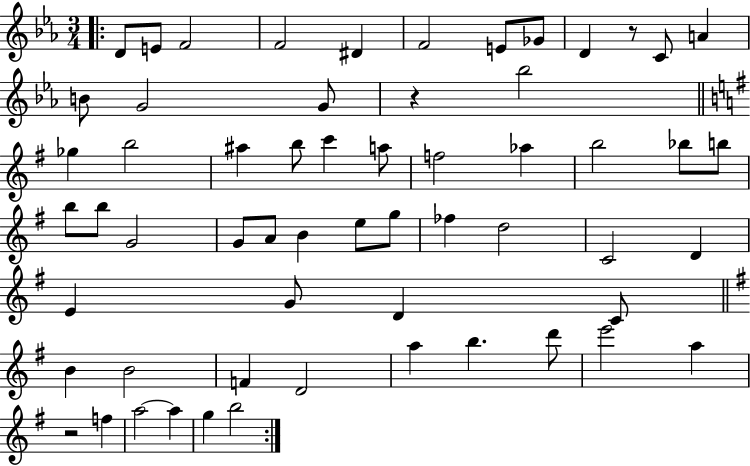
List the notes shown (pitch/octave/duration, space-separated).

D4/e E4/e F4/h F4/h D#4/q F4/h E4/e Gb4/e D4/q R/e C4/e A4/q B4/e G4/h G4/e R/q Bb5/h Gb5/q B5/h A#5/q B5/e C6/q A5/e F5/h Ab5/q B5/h Bb5/e B5/e B5/e B5/e G4/h G4/e A4/e B4/q E5/e G5/e Fb5/q D5/h C4/h D4/q E4/q G4/e D4/q C4/e B4/q B4/h F4/q D4/h A5/q B5/q. D6/e E6/h A5/q R/h F5/q A5/h A5/q G5/q B5/h